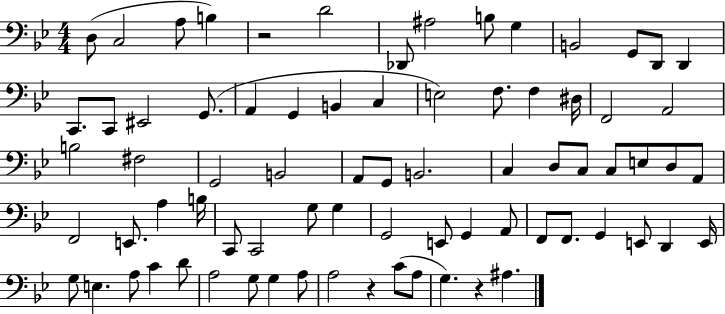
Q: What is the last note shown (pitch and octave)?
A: A#3